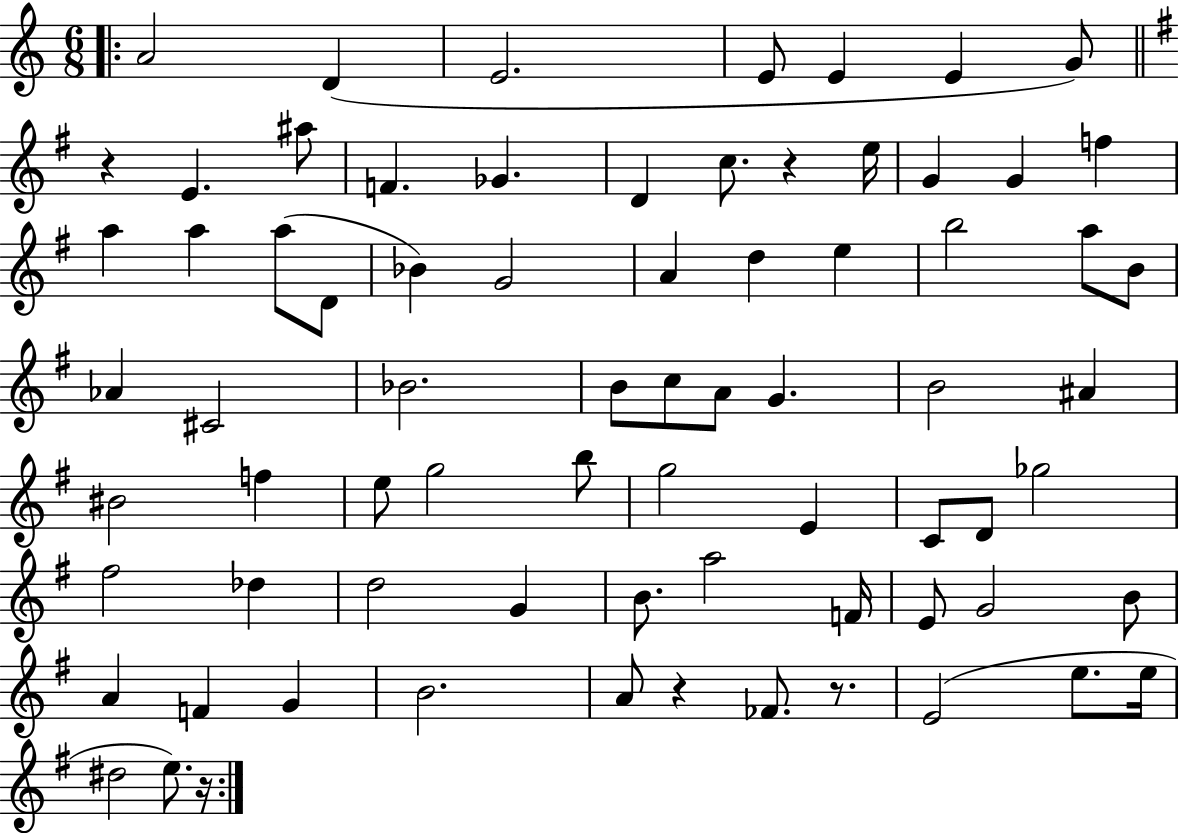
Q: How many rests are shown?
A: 5